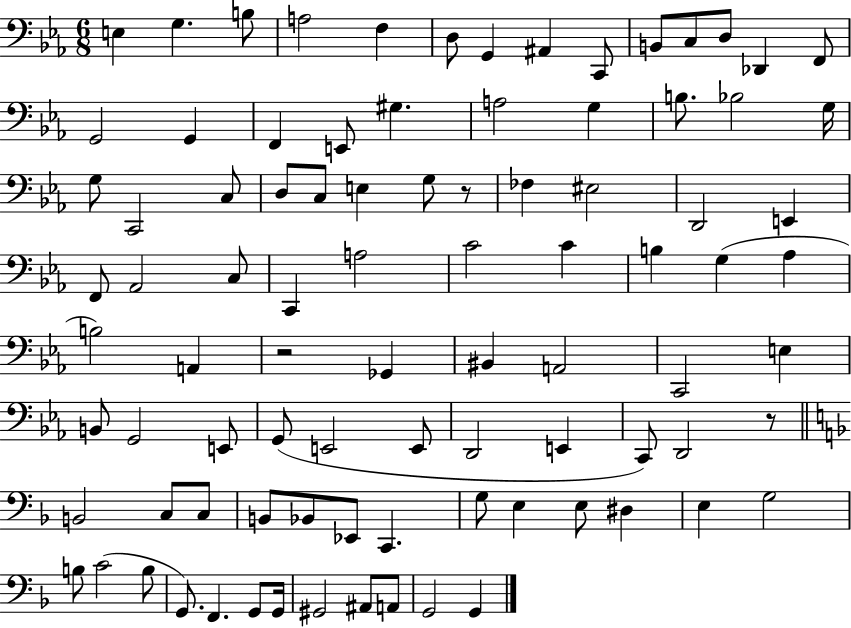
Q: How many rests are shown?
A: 3